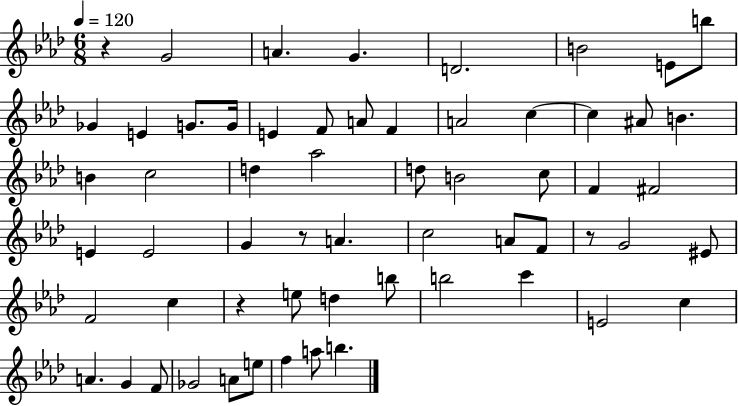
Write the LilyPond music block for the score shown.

{
  \clef treble
  \numericTimeSignature
  \time 6/8
  \key aes \major
  \tempo 4 = 120
  r4 g'2 | a'4. g'4. | d'2. | b'2 e'8 b''8 | \break ges'4 e'4 g'8. g'16 | e'4 f'8 a'8 f'4 | a'2 c''4~ | c''4 ais'8 b'4. | \break b'4 c''2 | d''4 aes''2 | d''8 b'2 c''8 | f'4 fis'2 | \break e'4 e'2 | g'4 r8 a'4. | c''2 a'8 f'8 | r8 g'2 eis'8 | \break f'2 c''4 | r4 e''8 d''4 b''8 | b''2 c'''4 | e'2 c''4 | \break a'4. g'4 f'8 | ges'2 a'8 e''8 | f''4 a''8 b''4. | \bar "|."
}